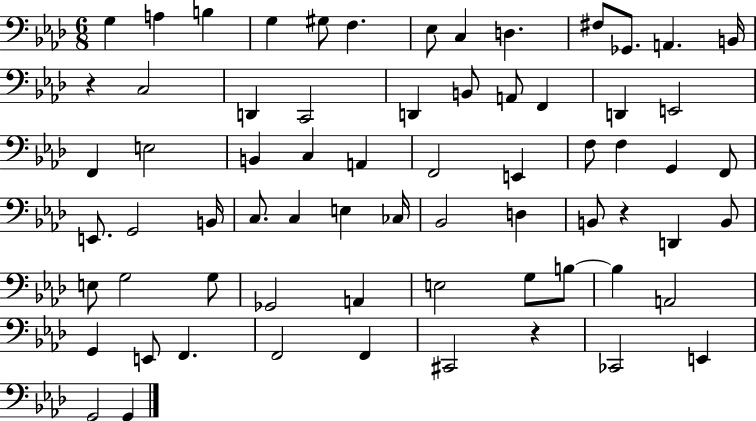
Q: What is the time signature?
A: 6/8